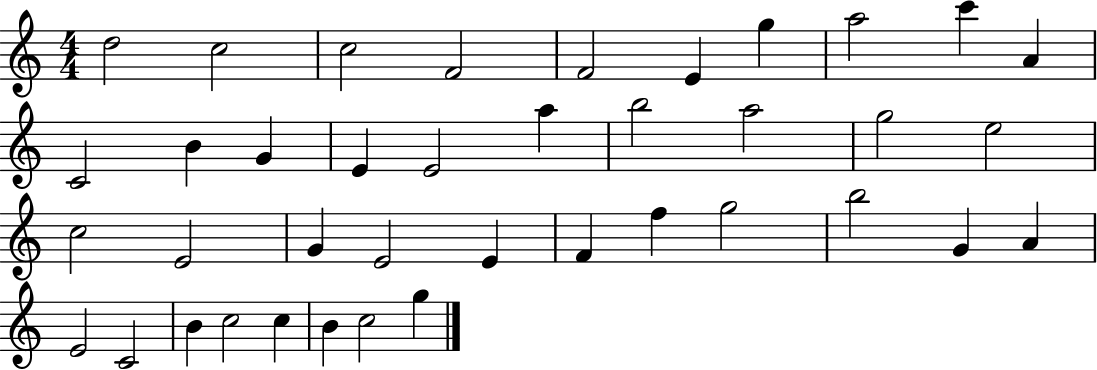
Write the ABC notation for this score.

X:1
T:
M:4/4
L:1/8
K:C
d4 c4 | c4 F4 | F4 E2 g2 | a4 c'2 A2 |
C4 B2 G2 | E2 E4 a2 | b4 a4 | g4 e4 |
c4 E4 | G2 E4 E2 | F2 f2 g4 | b4 G2 A2 |
E4 C4 | B2 c4 c2 | B2 c4 g2 |]